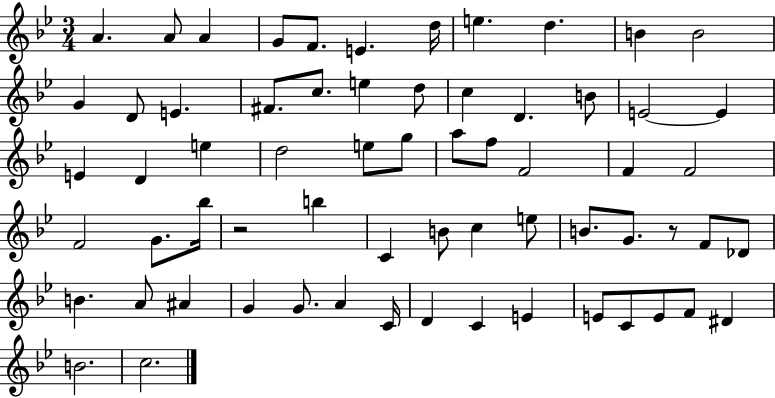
{
  \clef treble
  \numericTimeSignature
  \time 3/4
  \key bes \major
  a'4. a'8 a'4 | g'8 f'8. e'4. d''16 | e''4. d''4. | b'4 b'2 | \break g'4 d'8 e'4. | fis'8. c''8. e''4 d''8 | c''4 d'4. b'8 | e'2~ e'4 | \break e'4 d'4 e''4 | d''2 e''8 g''8 | a''8 f''8 f'2 | f'4 f'2 | \break f'2 g'8. bes''16 | r2 b''4 | c'4 b'8 c''4 e''8 | b'8. g'8. r8 f'8 des'8 | \break b'4. a'8 ais'4 | g'4 g'8. a'4 c'16 | d'4 c'4 e'4 | e'8 c'8 e'8 f'8 dis'4 | \break b'2. | c''2. | \bar "|."
}